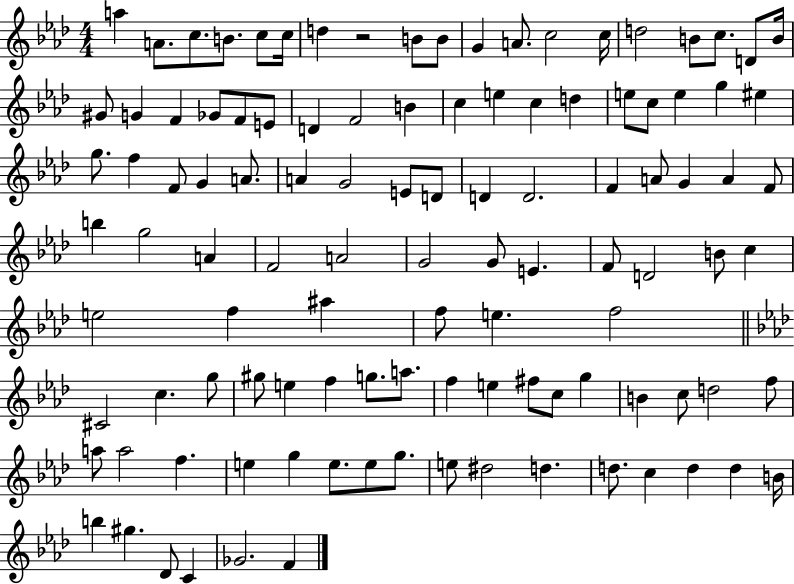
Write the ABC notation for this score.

X:1
T:
M:4/4
L:1/8
K:Ab
=a2 =A3/2 c3/2 =B3/2 c c/2 | =d2 z4 =B =B | G2 =A3/2 c4 c/2 | =d4 =B c3/2 =D =B/2 |
^G =G2 F2 _G F =E | =D2 F4 =B2 | c2 =e2 c2 =d2 | =e c =e2 g2 ^e2 |
g3/2 f2 F G2 =A3/2 | =A2 G4 =E =D | =D2 =D6 | F2 =A G2 =A2 F |
=b2 g4 =A2 | F4 =A4 | G4 G =E3 | F =D4 =B c2 |
=e4 f2 ^a2 | f =e3 f4 ||
K:Ab
^C4 =c3 g | ^g =e2 f2 =g3/2 =a3/2 | f2 =e2 ^f c g2 | =B2 c =d4 f |
=a =a4 f3 | =e2 g2 =e3/2 =e g3/2 | =e ^d4 =d3 | =d3/2 c2 =d2 =d2 =B/2 |
=b2 ^g3 D C2 | _G6 F2 |]